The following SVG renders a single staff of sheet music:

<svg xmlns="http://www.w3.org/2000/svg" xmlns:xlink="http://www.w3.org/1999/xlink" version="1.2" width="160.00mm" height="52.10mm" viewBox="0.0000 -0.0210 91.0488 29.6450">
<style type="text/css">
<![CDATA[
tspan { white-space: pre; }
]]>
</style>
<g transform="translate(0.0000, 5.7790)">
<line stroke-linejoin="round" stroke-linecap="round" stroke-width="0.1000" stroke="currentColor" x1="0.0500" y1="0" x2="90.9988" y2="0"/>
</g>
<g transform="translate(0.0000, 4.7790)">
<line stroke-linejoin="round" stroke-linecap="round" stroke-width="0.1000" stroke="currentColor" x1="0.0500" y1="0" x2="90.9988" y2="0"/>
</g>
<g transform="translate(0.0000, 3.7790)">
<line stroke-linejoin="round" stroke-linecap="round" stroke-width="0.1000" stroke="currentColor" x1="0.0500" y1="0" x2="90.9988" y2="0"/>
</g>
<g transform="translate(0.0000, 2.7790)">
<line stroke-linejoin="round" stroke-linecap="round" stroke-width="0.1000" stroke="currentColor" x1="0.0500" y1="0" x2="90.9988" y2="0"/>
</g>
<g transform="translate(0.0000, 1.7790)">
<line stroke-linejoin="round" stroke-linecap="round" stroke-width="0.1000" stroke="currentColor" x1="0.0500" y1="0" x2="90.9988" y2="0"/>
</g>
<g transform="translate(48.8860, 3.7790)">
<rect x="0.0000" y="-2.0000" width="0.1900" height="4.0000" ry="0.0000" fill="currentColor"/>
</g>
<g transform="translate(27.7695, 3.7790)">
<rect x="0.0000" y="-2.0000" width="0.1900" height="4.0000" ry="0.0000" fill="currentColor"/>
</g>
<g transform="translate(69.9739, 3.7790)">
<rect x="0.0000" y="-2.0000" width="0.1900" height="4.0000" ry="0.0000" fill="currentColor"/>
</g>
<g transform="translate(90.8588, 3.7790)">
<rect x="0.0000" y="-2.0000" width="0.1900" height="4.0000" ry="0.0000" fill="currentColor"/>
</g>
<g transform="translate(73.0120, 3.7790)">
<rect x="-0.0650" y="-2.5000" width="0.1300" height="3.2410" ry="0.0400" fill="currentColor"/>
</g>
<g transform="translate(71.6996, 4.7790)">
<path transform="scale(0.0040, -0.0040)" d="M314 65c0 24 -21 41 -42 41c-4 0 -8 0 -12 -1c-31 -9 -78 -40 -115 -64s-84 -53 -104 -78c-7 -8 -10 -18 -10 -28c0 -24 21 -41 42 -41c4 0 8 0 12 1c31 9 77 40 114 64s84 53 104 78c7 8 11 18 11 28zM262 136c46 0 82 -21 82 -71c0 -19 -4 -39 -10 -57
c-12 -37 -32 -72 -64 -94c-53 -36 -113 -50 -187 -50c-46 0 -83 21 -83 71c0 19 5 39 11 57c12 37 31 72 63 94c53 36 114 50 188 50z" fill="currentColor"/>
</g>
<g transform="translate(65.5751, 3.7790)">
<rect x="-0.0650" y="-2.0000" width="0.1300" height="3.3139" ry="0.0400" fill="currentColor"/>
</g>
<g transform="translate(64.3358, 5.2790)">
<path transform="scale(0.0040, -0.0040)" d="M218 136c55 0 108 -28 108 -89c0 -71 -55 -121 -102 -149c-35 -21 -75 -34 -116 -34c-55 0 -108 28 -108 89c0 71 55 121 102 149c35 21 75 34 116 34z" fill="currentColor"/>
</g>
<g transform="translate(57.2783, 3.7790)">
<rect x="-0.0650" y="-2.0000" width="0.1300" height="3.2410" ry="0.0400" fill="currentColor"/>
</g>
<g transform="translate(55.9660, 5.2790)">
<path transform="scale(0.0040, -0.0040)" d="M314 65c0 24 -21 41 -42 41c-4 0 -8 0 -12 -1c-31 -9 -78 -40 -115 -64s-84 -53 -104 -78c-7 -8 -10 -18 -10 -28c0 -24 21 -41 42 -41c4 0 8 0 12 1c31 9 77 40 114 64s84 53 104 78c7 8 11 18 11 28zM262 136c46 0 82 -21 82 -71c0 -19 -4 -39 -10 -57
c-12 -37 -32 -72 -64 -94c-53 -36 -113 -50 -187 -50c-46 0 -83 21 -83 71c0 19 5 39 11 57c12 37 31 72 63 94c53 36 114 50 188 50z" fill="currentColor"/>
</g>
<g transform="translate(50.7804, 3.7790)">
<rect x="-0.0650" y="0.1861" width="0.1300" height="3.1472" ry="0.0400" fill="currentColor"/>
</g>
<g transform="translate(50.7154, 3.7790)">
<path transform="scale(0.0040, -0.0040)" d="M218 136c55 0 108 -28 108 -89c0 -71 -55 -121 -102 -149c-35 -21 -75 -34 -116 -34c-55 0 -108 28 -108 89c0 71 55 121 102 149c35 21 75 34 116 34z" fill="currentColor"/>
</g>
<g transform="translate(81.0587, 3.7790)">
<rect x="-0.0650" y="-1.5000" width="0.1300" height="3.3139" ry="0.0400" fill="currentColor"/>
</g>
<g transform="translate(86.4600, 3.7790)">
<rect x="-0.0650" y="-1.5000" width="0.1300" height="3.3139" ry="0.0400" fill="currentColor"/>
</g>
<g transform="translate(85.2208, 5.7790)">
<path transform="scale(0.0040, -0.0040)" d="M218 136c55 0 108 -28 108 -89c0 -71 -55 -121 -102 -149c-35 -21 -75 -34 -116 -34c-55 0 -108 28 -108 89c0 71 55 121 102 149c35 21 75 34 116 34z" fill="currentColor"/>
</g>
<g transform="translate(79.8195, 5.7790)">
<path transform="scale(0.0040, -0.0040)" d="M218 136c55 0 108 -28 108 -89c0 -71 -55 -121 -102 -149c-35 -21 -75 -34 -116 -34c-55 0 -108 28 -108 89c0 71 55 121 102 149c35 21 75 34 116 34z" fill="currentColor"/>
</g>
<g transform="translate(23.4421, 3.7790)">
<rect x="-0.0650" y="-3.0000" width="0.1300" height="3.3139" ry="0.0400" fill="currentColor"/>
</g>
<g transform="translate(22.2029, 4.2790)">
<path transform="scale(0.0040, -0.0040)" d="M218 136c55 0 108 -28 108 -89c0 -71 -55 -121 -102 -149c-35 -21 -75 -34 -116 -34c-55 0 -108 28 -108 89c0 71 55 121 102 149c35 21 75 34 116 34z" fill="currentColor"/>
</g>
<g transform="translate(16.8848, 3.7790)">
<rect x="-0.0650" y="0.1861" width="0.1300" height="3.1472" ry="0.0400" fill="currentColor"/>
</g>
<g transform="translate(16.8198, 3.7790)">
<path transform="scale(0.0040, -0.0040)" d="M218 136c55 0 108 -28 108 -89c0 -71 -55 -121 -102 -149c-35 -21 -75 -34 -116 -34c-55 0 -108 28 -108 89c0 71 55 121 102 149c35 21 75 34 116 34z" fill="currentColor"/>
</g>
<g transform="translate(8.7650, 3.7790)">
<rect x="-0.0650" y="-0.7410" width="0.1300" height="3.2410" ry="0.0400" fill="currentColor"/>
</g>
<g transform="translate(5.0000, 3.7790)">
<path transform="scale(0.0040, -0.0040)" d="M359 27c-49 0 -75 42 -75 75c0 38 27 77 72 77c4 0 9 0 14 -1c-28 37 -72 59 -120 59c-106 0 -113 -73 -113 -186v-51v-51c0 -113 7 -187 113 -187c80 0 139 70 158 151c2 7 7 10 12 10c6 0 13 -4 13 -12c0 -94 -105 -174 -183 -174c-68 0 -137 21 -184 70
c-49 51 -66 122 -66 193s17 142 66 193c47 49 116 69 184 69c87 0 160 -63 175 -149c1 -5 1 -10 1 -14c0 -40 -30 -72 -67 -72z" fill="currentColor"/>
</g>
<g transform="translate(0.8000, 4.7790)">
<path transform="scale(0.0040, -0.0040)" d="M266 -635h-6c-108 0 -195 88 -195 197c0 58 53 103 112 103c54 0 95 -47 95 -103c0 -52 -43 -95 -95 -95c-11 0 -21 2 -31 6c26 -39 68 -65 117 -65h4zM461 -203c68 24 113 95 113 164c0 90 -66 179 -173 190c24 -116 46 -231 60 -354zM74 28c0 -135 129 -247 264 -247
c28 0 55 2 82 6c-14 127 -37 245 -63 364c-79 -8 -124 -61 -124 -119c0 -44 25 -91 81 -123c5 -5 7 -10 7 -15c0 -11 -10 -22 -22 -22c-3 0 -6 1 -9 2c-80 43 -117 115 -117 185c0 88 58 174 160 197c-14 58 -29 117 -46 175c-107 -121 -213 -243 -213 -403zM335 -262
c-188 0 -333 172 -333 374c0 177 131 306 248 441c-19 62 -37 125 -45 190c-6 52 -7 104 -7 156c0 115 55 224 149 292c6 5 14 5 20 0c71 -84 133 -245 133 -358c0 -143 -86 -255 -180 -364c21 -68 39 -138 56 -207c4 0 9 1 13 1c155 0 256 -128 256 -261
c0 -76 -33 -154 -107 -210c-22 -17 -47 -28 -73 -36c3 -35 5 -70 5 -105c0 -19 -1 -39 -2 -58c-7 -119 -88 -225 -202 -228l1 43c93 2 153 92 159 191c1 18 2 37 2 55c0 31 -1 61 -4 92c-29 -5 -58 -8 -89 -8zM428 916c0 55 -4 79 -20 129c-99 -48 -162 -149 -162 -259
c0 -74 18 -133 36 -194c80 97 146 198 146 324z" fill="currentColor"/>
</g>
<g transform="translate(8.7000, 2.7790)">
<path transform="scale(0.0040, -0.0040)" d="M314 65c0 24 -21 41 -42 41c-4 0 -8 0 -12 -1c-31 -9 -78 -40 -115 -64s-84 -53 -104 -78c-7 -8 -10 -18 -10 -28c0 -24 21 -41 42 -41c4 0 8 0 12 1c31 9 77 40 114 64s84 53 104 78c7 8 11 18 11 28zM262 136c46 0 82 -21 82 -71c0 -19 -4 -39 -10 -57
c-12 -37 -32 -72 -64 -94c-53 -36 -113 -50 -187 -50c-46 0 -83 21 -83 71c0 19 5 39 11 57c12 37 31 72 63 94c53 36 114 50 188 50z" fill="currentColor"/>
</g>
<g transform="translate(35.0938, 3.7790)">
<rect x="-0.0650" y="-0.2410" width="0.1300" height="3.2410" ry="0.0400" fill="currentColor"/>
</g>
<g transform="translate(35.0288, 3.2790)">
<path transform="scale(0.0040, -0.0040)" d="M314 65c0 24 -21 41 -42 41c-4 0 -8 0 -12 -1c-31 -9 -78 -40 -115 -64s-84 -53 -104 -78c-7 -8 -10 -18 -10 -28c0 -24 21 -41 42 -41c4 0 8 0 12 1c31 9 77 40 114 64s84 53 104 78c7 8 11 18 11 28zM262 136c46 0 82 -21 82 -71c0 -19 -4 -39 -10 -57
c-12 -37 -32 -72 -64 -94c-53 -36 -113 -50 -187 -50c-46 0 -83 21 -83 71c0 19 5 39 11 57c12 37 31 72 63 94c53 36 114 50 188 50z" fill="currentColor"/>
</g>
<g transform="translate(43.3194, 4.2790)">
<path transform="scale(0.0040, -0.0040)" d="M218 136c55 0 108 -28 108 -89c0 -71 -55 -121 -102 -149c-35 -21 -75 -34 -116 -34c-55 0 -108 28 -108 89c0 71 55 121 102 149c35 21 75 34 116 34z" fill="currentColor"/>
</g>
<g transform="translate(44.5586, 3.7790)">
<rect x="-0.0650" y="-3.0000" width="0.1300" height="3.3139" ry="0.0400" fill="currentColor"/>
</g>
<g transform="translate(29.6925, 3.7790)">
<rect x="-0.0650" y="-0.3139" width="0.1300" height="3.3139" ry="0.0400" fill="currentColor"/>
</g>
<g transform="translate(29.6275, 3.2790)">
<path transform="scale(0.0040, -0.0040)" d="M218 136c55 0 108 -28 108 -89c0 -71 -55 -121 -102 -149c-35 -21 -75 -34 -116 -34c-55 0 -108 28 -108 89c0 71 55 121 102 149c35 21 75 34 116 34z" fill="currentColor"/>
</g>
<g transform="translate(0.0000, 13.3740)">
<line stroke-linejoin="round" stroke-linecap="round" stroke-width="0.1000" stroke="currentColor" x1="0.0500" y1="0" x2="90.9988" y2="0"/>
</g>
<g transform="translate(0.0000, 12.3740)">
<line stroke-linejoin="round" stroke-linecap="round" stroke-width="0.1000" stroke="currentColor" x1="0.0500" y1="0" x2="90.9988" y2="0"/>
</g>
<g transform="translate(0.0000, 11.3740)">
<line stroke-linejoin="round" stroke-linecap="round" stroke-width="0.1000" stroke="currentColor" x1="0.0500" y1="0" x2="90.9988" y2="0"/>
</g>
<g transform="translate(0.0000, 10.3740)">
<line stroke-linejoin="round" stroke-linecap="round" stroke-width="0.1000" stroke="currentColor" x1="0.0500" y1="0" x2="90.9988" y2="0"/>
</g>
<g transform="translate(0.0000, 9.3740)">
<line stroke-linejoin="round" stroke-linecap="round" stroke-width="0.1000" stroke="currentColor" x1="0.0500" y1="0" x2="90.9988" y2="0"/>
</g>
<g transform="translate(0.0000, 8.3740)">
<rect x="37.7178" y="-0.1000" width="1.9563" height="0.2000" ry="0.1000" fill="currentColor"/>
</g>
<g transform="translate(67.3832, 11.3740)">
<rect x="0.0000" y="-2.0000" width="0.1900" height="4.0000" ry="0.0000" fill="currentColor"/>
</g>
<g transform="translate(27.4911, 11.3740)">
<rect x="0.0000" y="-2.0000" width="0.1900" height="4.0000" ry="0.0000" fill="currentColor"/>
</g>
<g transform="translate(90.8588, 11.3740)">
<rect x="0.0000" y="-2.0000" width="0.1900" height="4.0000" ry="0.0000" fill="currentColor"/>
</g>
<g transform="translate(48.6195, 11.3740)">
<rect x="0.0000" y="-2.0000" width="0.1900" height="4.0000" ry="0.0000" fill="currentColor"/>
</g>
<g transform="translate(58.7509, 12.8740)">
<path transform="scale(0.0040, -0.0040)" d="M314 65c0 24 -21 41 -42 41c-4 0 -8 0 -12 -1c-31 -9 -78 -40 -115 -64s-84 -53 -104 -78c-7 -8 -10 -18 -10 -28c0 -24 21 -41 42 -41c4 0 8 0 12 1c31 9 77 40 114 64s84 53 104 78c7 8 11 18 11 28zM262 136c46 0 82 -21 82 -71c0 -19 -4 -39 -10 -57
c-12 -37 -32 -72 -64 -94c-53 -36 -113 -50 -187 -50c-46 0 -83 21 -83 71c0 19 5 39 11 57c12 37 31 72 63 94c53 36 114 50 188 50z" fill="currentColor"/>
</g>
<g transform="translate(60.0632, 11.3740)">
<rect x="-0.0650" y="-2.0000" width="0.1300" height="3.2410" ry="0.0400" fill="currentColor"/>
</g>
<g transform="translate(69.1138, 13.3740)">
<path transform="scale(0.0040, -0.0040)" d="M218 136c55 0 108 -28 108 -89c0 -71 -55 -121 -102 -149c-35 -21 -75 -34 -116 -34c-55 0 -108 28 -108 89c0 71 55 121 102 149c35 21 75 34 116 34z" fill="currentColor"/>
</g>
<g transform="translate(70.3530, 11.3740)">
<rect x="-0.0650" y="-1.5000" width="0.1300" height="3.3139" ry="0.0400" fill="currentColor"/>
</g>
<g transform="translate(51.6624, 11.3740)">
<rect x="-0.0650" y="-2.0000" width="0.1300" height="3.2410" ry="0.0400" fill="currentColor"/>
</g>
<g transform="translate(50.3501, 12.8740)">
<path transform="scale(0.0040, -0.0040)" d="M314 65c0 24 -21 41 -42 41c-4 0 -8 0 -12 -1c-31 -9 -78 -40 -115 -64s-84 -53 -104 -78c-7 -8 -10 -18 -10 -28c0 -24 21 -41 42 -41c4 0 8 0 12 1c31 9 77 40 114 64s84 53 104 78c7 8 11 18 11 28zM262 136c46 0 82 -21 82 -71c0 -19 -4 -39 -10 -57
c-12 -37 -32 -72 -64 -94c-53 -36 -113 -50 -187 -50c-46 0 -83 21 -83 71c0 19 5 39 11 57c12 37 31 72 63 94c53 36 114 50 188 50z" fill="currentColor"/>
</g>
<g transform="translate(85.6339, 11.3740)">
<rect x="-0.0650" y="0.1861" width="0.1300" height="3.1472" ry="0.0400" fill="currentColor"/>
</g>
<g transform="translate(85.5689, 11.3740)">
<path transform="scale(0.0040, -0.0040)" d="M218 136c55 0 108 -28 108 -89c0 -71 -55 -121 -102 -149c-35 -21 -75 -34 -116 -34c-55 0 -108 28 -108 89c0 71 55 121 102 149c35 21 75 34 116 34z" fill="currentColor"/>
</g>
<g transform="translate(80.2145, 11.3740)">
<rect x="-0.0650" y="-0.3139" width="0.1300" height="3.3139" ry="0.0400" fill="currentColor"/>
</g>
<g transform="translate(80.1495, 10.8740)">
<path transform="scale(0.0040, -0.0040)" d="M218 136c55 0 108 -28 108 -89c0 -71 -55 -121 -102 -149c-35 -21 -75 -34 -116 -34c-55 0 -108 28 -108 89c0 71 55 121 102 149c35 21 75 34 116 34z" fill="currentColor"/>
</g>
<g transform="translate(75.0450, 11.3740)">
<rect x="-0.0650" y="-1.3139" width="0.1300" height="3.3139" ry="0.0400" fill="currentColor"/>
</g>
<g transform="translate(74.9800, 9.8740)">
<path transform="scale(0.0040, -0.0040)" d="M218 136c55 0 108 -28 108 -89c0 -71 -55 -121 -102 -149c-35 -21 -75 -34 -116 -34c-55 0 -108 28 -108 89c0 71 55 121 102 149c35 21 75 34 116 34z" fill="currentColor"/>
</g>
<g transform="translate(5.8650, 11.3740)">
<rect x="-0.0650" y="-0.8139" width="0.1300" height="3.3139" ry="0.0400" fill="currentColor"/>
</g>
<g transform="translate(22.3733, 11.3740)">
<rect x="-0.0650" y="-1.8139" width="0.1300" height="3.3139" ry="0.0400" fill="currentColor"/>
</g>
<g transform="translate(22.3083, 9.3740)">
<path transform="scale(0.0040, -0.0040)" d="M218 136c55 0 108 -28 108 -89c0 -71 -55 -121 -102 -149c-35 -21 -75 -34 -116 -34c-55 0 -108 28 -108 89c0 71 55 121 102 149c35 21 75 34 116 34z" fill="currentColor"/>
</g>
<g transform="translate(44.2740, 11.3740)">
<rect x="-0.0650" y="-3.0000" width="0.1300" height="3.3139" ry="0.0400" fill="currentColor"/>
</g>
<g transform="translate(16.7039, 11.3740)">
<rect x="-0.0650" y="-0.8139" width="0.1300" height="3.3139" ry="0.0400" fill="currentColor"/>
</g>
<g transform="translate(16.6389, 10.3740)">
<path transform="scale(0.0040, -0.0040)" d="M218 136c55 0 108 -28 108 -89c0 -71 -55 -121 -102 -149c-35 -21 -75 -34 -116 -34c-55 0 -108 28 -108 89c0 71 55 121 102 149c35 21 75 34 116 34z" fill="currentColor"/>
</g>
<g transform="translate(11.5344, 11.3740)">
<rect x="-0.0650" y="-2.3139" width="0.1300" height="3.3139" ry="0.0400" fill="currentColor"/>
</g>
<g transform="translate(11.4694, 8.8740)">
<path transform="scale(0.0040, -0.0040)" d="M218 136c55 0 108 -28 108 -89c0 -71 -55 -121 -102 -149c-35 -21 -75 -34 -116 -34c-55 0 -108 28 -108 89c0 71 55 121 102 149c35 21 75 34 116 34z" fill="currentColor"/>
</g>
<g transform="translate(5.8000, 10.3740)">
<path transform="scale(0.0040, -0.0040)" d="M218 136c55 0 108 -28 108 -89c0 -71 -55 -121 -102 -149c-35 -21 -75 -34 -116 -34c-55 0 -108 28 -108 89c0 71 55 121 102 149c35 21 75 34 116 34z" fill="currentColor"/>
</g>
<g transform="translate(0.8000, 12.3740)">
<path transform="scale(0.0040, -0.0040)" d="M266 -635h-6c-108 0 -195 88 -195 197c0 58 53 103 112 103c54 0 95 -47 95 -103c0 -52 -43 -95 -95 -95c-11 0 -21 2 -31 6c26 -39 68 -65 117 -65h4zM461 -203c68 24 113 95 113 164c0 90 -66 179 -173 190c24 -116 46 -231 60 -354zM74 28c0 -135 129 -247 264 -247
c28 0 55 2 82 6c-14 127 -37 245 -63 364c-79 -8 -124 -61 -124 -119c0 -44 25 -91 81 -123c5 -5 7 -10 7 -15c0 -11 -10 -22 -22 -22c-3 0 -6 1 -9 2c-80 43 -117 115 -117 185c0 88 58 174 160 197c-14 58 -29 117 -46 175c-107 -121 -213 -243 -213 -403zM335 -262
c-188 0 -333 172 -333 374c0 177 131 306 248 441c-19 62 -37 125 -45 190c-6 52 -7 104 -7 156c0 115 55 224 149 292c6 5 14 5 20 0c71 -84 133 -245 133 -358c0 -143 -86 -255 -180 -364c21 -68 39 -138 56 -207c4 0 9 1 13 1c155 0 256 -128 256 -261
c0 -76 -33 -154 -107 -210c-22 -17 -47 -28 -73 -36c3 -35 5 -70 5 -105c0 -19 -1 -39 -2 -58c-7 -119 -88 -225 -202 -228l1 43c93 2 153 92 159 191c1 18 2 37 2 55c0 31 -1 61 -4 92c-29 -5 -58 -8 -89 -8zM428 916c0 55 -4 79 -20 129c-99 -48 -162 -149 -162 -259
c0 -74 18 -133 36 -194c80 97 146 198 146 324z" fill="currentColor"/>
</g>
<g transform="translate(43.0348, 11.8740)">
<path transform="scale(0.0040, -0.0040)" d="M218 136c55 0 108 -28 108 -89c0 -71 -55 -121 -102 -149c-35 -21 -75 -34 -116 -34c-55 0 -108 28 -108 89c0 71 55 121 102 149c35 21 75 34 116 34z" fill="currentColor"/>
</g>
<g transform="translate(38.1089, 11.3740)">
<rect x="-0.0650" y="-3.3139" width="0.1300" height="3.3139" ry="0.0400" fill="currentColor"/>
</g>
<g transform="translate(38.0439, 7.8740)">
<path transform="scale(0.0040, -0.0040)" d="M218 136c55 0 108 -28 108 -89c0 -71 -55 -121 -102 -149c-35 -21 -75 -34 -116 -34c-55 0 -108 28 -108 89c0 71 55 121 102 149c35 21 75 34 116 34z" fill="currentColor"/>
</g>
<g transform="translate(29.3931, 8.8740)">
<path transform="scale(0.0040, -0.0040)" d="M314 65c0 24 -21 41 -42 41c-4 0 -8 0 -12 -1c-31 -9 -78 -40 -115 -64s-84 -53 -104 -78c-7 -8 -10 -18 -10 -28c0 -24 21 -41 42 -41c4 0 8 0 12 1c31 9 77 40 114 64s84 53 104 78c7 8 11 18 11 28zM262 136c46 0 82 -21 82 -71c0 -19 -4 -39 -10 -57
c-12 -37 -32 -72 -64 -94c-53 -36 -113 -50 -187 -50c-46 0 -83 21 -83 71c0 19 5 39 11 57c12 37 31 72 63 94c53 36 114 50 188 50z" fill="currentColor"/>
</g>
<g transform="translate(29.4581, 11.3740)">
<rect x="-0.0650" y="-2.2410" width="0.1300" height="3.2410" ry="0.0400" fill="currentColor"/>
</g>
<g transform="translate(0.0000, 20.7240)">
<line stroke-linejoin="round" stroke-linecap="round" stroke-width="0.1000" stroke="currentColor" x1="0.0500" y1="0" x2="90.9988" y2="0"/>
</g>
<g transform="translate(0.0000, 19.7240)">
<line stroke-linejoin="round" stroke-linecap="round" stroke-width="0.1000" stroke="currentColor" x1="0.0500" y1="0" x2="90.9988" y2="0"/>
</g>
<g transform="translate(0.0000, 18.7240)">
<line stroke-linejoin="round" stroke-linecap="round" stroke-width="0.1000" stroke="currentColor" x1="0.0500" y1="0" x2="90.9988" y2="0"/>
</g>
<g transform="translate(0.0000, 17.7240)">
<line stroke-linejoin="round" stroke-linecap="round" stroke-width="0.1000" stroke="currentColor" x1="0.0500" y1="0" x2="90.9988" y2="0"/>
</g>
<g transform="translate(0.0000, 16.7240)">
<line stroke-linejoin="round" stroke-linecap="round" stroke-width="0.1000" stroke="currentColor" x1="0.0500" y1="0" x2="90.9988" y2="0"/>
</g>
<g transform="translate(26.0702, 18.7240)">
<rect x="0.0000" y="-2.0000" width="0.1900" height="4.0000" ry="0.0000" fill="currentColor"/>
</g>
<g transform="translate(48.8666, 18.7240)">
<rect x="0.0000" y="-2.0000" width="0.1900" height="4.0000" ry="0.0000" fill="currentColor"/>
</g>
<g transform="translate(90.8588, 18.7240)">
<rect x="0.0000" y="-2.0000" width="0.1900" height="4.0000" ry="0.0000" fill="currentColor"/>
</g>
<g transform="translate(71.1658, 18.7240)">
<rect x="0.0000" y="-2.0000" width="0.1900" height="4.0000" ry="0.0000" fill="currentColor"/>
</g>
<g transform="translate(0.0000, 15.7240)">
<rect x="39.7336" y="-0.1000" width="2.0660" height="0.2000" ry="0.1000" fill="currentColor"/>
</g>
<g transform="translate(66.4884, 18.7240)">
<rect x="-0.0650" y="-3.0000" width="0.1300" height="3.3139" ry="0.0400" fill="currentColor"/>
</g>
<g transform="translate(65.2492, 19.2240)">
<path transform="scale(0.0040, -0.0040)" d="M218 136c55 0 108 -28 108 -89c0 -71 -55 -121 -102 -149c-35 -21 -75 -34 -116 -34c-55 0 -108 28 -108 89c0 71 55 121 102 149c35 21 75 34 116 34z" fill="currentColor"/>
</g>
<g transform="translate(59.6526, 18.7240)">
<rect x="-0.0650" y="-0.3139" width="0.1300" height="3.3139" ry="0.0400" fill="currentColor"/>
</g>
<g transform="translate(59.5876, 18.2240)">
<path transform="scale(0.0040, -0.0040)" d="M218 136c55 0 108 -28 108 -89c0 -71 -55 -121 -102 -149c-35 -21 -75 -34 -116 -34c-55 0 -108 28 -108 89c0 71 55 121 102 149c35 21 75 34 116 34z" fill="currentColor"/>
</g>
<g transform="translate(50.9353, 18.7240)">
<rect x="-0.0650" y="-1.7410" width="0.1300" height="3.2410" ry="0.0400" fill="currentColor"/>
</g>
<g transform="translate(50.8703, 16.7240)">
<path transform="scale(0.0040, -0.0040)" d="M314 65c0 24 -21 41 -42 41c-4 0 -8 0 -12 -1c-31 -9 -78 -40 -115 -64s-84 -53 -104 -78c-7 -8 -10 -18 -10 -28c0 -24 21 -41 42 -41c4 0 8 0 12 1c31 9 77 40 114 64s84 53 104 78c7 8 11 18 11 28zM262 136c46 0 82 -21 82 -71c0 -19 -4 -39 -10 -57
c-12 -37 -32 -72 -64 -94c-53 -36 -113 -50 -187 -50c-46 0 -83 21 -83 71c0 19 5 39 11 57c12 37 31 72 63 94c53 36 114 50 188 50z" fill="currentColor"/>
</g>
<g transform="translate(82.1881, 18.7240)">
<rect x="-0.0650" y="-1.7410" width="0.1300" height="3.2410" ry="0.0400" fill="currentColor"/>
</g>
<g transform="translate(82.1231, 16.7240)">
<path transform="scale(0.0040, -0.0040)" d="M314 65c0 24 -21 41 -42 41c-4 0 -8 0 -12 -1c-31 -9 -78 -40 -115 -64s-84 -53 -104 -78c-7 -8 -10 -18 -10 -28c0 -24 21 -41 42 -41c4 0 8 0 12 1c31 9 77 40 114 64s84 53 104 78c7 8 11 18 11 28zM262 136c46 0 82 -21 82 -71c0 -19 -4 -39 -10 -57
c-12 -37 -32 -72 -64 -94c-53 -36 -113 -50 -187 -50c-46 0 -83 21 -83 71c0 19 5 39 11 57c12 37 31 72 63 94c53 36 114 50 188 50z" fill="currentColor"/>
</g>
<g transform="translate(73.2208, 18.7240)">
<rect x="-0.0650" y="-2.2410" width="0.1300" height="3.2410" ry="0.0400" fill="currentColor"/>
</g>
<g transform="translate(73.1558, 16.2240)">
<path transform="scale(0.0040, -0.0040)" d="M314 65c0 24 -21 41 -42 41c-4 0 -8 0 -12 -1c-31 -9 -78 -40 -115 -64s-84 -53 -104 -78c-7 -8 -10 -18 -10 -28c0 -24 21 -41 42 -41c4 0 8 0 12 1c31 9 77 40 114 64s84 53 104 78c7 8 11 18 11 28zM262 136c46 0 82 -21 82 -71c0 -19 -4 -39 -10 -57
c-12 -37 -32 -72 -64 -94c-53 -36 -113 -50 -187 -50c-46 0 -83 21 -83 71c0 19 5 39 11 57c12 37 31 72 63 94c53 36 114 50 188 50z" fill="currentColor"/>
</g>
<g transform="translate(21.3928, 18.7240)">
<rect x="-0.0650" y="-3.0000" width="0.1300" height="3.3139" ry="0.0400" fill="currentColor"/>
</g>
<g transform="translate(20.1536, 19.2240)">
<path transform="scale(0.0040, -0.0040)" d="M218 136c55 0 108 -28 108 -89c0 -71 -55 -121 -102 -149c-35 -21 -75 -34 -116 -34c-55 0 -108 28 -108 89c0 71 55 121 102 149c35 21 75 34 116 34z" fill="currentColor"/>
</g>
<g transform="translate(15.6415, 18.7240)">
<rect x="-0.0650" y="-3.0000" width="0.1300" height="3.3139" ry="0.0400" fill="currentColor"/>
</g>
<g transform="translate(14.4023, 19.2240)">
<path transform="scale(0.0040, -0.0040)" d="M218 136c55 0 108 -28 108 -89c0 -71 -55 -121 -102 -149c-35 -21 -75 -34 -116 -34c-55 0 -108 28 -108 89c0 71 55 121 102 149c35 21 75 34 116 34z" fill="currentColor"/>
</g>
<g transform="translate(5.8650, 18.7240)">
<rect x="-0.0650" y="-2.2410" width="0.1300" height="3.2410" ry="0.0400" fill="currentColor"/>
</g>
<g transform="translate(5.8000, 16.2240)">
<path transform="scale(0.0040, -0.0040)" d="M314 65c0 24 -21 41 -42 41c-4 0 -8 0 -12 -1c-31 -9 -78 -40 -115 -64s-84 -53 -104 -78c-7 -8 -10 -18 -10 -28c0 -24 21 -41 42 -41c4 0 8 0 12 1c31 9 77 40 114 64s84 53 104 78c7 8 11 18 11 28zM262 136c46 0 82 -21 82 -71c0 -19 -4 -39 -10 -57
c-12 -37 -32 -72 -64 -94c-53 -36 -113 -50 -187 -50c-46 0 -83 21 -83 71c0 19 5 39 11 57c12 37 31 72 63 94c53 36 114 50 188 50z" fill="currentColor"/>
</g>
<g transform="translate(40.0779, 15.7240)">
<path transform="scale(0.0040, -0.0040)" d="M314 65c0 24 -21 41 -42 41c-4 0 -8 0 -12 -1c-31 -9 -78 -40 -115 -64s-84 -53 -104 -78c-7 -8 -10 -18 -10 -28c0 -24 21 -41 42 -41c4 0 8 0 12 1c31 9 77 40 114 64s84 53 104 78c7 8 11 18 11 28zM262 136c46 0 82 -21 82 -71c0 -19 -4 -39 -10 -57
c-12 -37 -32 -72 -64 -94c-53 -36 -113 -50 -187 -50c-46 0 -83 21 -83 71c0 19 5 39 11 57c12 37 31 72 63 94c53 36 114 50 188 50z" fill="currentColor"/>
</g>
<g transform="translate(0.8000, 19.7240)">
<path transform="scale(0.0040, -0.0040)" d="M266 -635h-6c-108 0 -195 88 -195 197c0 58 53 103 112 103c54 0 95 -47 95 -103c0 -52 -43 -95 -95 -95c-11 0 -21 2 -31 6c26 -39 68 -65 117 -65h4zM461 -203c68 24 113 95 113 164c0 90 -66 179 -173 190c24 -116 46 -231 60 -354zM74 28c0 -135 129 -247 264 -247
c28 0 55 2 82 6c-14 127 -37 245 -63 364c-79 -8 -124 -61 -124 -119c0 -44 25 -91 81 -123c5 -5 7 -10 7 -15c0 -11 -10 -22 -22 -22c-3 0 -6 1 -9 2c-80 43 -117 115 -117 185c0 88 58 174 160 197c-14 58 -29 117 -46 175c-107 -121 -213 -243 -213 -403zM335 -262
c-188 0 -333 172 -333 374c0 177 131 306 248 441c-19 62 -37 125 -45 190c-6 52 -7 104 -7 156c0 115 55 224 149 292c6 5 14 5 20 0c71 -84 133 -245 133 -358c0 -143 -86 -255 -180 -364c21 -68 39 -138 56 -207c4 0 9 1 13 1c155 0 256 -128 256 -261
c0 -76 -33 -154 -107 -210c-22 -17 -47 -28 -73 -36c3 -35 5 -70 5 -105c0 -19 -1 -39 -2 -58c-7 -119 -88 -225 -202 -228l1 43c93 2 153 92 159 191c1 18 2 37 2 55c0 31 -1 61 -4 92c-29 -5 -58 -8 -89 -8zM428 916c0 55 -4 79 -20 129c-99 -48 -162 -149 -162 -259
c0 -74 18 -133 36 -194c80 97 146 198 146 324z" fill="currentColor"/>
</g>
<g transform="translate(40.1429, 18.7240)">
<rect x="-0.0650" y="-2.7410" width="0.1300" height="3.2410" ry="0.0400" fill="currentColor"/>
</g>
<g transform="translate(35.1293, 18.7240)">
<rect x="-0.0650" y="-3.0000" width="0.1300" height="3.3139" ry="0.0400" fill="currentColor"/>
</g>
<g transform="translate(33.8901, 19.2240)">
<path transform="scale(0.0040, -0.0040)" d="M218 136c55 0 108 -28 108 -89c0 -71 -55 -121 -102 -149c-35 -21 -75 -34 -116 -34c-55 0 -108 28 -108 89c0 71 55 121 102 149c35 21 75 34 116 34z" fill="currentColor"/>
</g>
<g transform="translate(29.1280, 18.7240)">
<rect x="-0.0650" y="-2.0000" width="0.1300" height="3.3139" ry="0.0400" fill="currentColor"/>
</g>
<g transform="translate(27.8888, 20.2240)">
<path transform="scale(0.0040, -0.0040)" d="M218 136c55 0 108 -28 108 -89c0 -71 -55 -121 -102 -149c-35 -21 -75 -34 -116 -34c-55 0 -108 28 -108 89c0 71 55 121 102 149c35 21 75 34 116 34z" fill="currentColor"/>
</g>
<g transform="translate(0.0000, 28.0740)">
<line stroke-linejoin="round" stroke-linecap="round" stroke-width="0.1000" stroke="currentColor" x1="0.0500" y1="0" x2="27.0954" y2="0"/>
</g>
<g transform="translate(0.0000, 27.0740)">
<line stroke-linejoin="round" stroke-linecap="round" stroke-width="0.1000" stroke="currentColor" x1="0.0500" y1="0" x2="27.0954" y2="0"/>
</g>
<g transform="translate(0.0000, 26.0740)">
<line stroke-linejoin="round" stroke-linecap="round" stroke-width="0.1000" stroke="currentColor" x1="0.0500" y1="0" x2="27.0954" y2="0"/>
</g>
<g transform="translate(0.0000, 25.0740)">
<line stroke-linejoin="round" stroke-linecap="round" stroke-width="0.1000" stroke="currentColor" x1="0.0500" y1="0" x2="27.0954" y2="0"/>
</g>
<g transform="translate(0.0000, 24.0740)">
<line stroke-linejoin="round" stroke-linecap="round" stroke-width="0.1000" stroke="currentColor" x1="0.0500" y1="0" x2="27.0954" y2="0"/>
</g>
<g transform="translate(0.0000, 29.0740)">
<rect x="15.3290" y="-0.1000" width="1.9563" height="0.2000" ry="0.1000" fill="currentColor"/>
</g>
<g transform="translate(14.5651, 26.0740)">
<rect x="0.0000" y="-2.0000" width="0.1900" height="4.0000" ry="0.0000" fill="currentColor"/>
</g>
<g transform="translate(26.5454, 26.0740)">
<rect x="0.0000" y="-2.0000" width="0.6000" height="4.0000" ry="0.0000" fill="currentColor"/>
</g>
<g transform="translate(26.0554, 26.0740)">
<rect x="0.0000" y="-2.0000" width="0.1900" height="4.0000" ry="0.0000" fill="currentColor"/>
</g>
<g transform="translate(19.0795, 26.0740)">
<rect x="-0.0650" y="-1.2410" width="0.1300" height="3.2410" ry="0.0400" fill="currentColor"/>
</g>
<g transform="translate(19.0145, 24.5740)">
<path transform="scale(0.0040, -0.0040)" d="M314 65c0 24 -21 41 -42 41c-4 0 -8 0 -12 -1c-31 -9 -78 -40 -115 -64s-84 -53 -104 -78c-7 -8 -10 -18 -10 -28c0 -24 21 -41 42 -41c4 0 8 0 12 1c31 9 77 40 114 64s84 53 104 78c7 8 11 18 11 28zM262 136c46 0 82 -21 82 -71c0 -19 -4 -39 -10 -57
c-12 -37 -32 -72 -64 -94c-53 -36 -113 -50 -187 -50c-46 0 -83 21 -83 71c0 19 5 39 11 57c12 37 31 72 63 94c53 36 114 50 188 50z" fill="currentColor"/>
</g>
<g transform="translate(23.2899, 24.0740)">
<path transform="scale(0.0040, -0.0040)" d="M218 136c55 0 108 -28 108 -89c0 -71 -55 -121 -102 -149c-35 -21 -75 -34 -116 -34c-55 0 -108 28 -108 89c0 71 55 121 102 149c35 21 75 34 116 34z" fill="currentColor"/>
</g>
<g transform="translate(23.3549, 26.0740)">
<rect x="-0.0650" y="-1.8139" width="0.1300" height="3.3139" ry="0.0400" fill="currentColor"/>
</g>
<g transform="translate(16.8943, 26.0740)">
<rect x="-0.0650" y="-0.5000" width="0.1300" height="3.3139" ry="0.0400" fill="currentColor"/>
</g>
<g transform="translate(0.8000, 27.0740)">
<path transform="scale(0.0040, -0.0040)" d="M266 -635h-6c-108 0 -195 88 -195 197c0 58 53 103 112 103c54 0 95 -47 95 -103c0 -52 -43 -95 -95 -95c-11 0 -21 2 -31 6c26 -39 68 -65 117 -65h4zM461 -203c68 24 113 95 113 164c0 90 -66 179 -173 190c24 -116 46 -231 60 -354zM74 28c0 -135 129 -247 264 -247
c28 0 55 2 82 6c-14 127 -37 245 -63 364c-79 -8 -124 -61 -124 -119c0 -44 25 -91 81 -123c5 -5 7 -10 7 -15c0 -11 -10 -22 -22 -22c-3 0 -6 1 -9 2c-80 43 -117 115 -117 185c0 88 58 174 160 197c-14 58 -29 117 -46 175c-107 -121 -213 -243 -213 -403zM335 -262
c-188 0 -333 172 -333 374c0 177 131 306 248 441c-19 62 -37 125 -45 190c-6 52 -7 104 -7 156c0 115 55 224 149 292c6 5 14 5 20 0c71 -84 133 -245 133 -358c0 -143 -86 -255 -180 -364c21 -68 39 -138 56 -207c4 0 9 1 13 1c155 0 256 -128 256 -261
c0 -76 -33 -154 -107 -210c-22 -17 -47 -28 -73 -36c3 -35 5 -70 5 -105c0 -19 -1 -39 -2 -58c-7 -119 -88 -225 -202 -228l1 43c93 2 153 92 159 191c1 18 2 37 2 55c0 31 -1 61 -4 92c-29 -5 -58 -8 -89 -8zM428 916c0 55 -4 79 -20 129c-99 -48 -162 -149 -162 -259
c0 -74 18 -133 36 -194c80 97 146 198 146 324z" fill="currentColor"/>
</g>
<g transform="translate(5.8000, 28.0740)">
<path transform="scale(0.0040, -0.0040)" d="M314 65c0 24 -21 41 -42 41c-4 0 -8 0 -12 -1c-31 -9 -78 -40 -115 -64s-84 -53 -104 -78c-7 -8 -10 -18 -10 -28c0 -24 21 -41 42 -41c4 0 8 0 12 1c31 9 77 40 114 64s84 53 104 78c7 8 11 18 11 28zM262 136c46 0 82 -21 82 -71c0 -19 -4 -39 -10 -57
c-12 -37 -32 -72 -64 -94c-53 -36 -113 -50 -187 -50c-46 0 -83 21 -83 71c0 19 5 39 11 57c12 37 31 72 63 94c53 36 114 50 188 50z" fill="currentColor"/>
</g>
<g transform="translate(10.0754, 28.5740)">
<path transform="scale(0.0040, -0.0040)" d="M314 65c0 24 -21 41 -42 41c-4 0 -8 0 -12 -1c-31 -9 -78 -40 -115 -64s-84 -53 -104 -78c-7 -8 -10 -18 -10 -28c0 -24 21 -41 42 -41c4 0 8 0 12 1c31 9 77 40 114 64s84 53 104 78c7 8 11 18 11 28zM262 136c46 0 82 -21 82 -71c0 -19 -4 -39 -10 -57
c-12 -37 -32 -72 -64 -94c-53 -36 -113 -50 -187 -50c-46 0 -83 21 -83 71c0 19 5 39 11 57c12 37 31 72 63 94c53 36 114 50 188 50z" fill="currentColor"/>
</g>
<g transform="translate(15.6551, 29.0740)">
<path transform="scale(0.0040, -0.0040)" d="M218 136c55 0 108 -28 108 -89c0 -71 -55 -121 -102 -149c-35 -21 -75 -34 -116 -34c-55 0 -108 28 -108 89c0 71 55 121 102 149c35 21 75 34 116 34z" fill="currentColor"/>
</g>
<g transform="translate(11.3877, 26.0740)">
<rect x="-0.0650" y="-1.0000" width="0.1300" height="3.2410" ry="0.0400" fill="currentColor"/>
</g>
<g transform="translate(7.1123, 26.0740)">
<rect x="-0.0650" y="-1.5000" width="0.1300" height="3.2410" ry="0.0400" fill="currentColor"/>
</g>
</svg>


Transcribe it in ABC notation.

X:1
T:
M:C
L:1/8
K:C
d4 B2 A2 | c2 c4 A2 | B2 F4 F2 | G4 E2 E2 |
d2 g2 d2 f2 | g4 b2 A2 | F4 F4 | E2 e2 c2 B2 |
g4 A2 A2 | F2 A2 a4 | f4 c2 A2 | g4 f4 |
E4 D4 | C2 e4 f2 |]